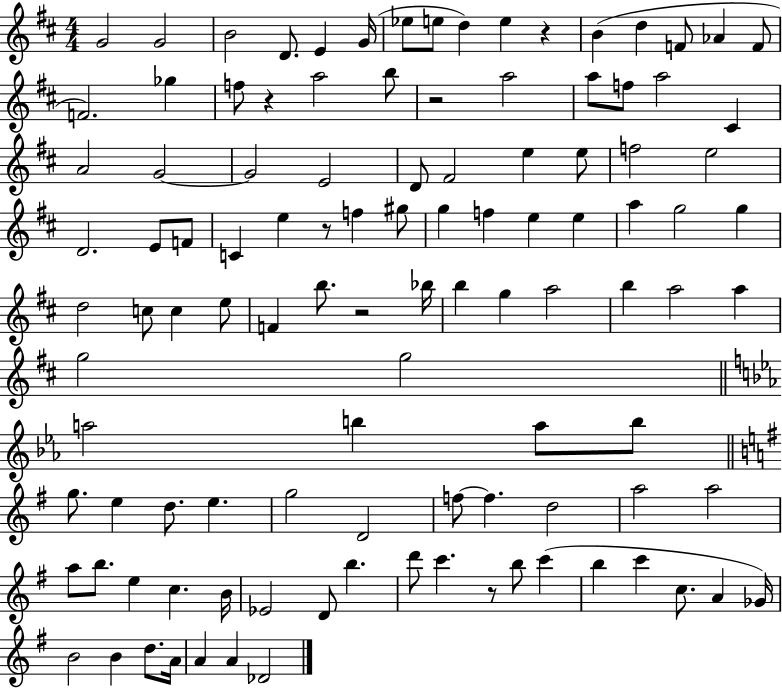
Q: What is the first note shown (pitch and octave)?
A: G4